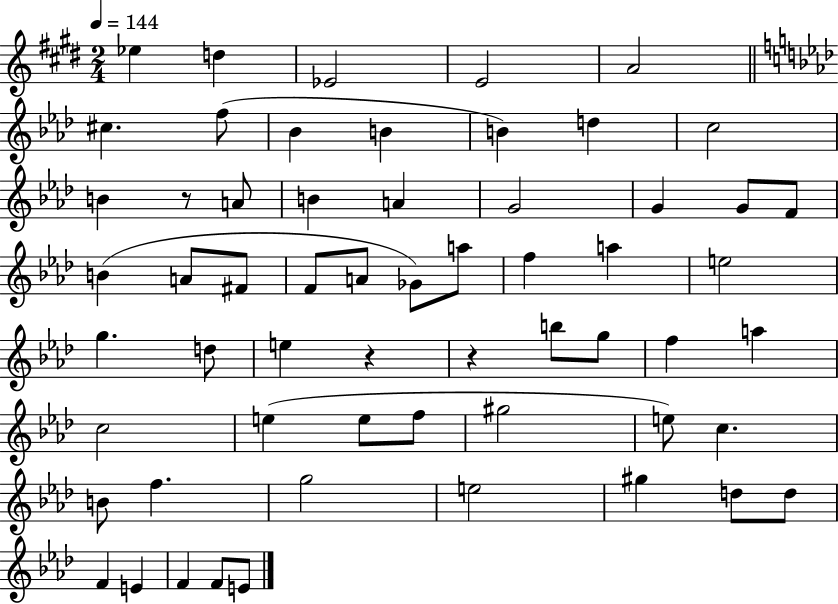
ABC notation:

X:1
T:
M:2/4
L:1/8
Q:1/4=144
K:E
_e2 =d2 | _E4 | E4 | A4 ||
K:Fm
^c3 (f | B2 =B2 | =B2) =d2 | c4 |
=B2 z =A | =B2 =A2 | G4 | G2 G F |
(=B2 =A ^F | F =A _G) =a | f2 =a2 | =e4 |
g3 =d | =e2 z2 | z2 =b g | f2 =a2 |
c4 | (=e2 =e f | ^g4 | =e) c3 |
=B f3 | g4 | =e4 | ^g2 =d =d |
F2 =E2 | F2 F =E |]